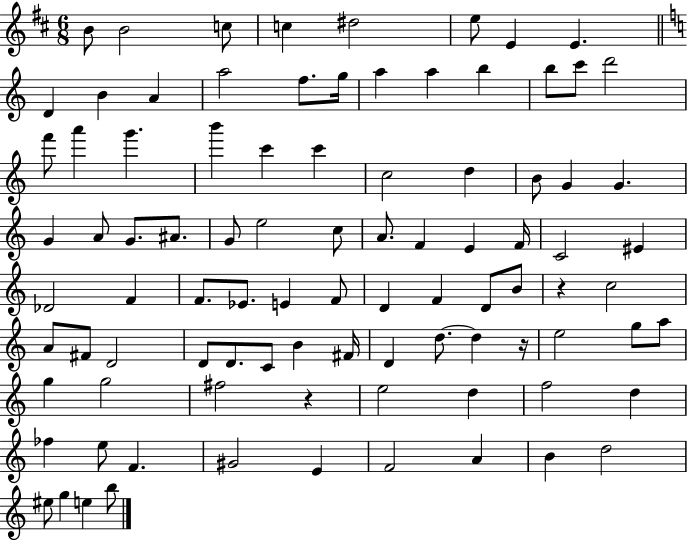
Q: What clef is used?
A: treble